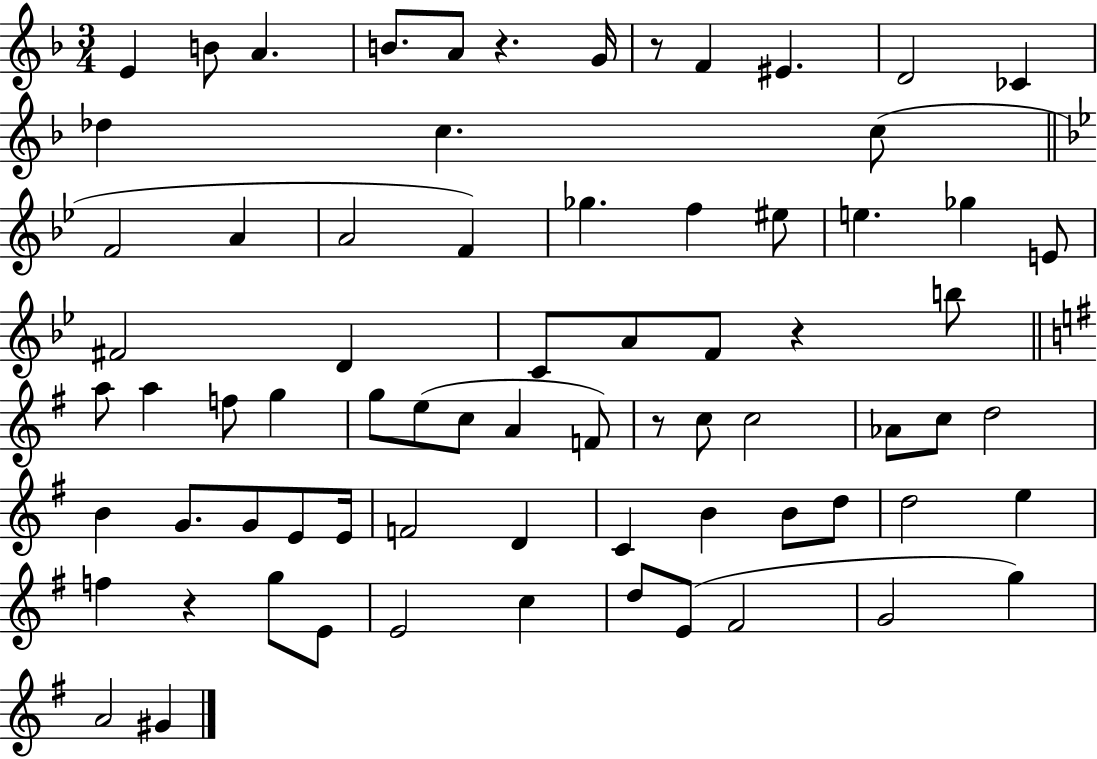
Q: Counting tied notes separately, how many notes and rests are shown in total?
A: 73